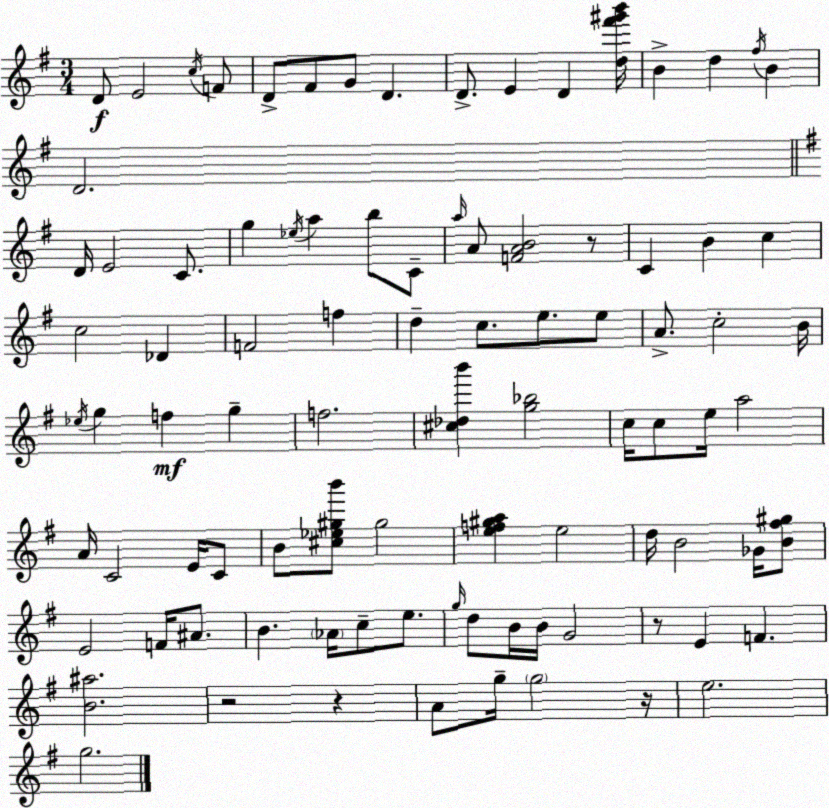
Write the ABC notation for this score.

X:1
T:
M:3/4
L:1/8
K:Em
!f!D E4 {/c/2} =F | !accent!D F G D3 | !accent!D3/2 E2 D2 [df'^g'b']/2 | !accent!B2 d2 {/f/2} B2 |
D6 ||
K:G
D/2 E4 C3/2 | g2 {/_e/2} a2 b !tenuto!C | {a/2} A [=FAB]4 z | C2 B2 c2 |
c4 _D2 | =F4 =f2 | !tenuto!d2 c3/2 e3/2 e | !accent!A3/2 .c4 B/2 |
{/_e/2} g2 !mf!=f2 !tenuto!g2 | =f6 | [^c_db']2 [g_b]4 | c/2 c e/2 a4 |
A/2 C4 E/2 C | B [^c_e^gb'] ^g4 | [e=f^ga]2 e4 | d/2 B4 _G/2 [Bf^g] |
E4 =F/2 ^A3/2 | B3 _A/2 !tenuto!c e3/2 | {g/2} d B/2 B/2 G4 | z E2 =F3 |
[B^a]6 | z4 z2 | A !tenuto!g/2 g4 z/2 | e6 |
g6 |]